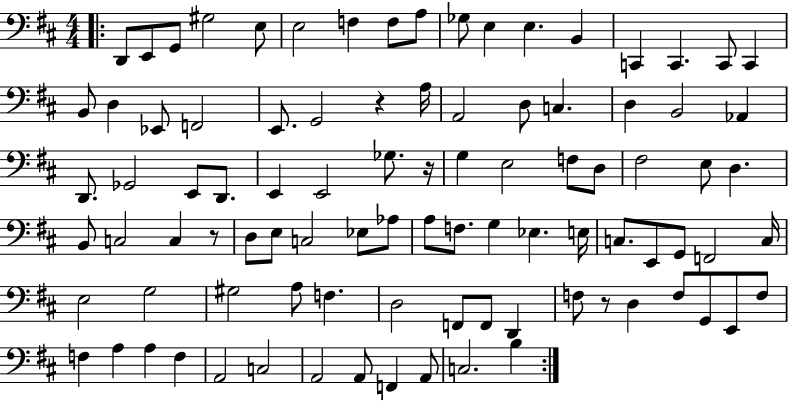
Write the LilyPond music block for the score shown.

{
  \clef bass
  \numericTimeSignature
  \time 4/4
  \key d \major
  \repeat volta 2 { \bar ".|:" d,8 e,8 g,8 gis2 e8 | e2 f4 f8 a8 | ges8 e4 e4. b,4 | c,4 c,4. c,8 c,4 | \break b,8 d4 ees,8 f,2 | e,8. g,2 r4 a16 | a,2 d8 c4. | d4 b,2 aes,4 | \break d,8. ges,2 e,8 d,8. | e,4 e,2 ges8. r16 | g4 e2 f8 d8 | fis2 e8 d4. | \break b,8 c2 c4 r8 | d8 e8 c2 ees8 aes8 | a8 f8. g4 ees4. e16 | c8. e,8 g,8 f,2 c16 | \break e2 g2 | gis2 a8 f4. | d2 f,8 f,8 d,4 | f8 r8 d4 f8 g,8 e,8 f8 | \break f4 a4 a4 f4 | a,2 c2 | a,2 a,8 f,4 a,8 | c2. b4 | \break }
}